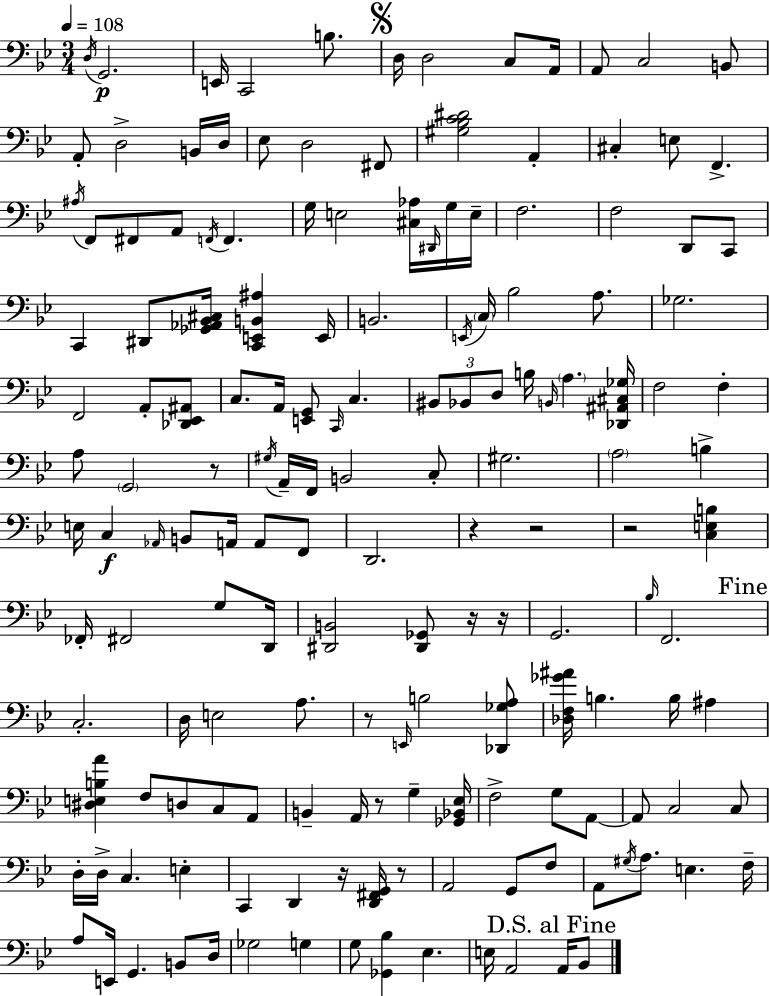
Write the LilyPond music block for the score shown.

{
  \clef bass
  \numericTimeSignature
  \time 3/4
  \key g \minor
  \tempo 4 = 108
  \acciaccatura { d16 }\p g,2. | e,16 c,2 b8. | \mark \markup { \musicglyph "scripts.segno" } d16 d2 c8 a,16 | a,8 c2 b,8 | \break a,8-. d2-> b,16 d16 | ees8 d2 fis,8 | <gis bes c' dis'>2 a,4-. | cis4-. e8 f,4.-> | \break \acciaccatura { ais16 } f,8 fis,8 a,8 \acciaccatura { f,16 } f,4. | g16 e2 <cis aes>16 \grace { dis,16 } g16 e16-- | f2. | f2 d,8 c,8 | \break c,4 dis,8 <ges, aes, bes, cis>16 <c, e, b, ais>4 e,16 | b,2. | \acciaccatura { e,16 } \parenthesize c16 bes2 a8. | ges2. | \break f,2 a,8-. <des, ees, ais,>8 | c8. a,16 <e, g,>8 \grace { c,16 } c4. | \tuplet 3/2 { bis,8 bes,8 d8 } b16 \grace { b,16 } \parenthesize a4. <des, ais, cis ges>16 | f2 f4-. | \break a8 \parenthesize g,2 r8 | \acciaccatura { gis16 } a,16-- f,16 b,2 c8-. | gis2. | \parenthesize a2 b4-> | \break e16 c4\f \grace { aes,16 } b,8 a,16 a,8 f,8 | d,2. | r4 r2 | r2 <c e b>4 | \break fes,16-. fis,2 g8 d,16 | <dis, b,>2 <dis, ges,>8 r16 r16 | g,2. | \grace { bes16 } f,2. | \break \once \override Score.RehearsalMark.break-visibility = #begin-of-line-invisible \once \override Score.RehearsalMark.self-alignment-X = #RIGHT \mark "Fine" c2.-. | d16 e2 a8. | r8 \grace { e,16 } b2 <des, ges a>8 | <des f ges' ais'>16 b4. b16 ais4 | \break <dis e b a'>4 f8 d8 c8 a,8 | b,4-- a,16 r8 g4-- <ges, bes, ees>16 | f2-> g8 a,8~ | a,8 c2 c8 | \break d16-. d16-> c4. e4-. | c,4 d,4 r16 <d, fis, g,>16 r8 | a,2 g,8 f8 | a,8 \acciaccatura { gis16 } a8. e4. f16-- | \break a8 e,16 g,4. b,8 d16 | ges2 g4 | g8 <ges, bes>4 ees4. | e16 a,2 a,16 bes,8 | \break \once \override Score.RehearsalMark.break-visibility = #begin-of-line-invisible \once \override Score.RehearsalMark.self-alignment-X = #RIGHT \mark "D.S. al Fine" \bar "|."
}